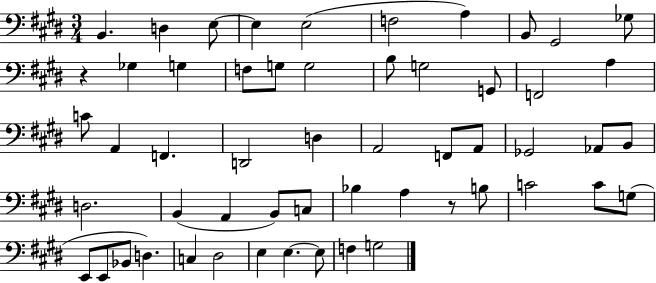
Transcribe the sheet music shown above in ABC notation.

X:1
T:
M:3/4
L:1/8
K:E clef=bass
B,,3 =D,2 E,- | E,2 (E,4 | =F,4 A,2) | B,, G,,4 _G, |
z2 _G,2 =G,2 | =F, =G, =G,4 | B, =G,4 =G,, | =F,,4 A,2 |
=C A,,2 =F,,3 | =D,,4 =D,2 | A,,4 =F,, A,, | _G,,4 _A,, B,, |
=D,6 | (B,,2 A,,2 B,,) =C, | _B,2 A,2 z =B, | =C4 =C (=G, |
E,, E,, _B,, =D,3) | =C,2 D,4 | E,2 E,3- E, | =F,2 =G,4 |]